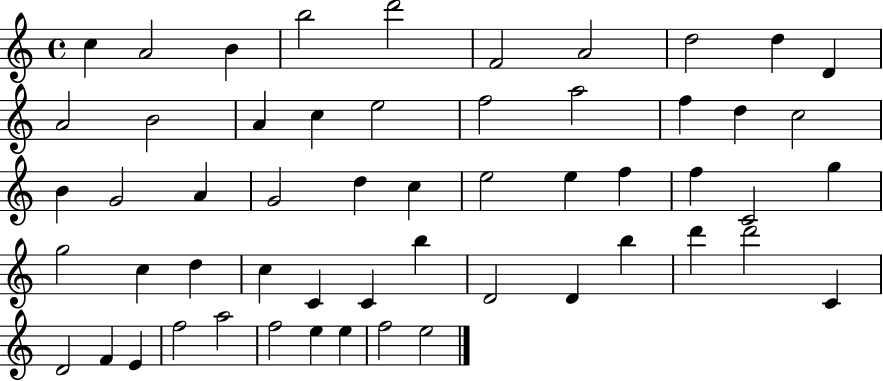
C5/q A4/h B4/q B5/h D6/h F4/h A4/h D5/h D5/q D4/q A4/h B4/h A4/q C5/q E5/h F5/h A5/h F5/q D5/q C5/h B4/q G4/h A4/q G4/h D5/q C5/q E5/h E5/q F5/q F5/q C4/h G5/q G5/h C5/q D5/q C5/q C4/q C4/q B5/q D4/h D4/q B5/q D6/q D6/h C4/q D4/h F4/q E4/q F5/h A5/h F5/h E5/q E5/q F5/h E5/h